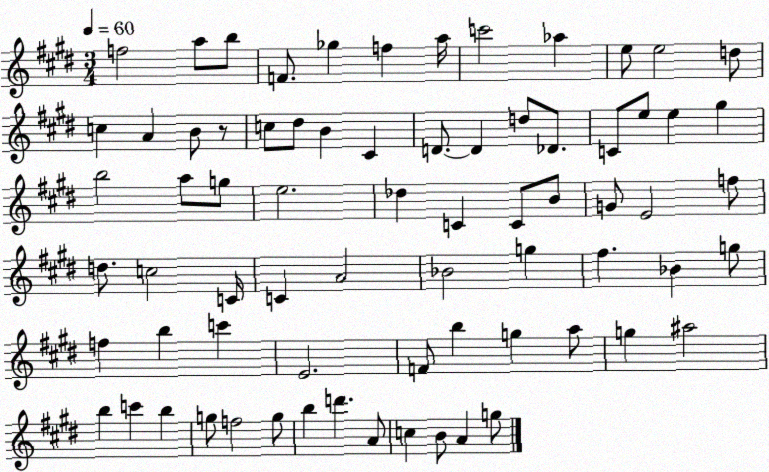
X:1
T:
M:3/4
L:1/8
Q:1/4=60
K:E
=f4 a b | =F3/2 _g2 =f2 a/2 | =c'4 _a2 | e e4 =d |
=c2 A2 B z | =c d B2 ^C2 | =D3/2- =D2 =d _D3/2 | =C e e2 g2 |
b4 a =g | e6 | _d2 =C2 =C B | =G E4 =f |
=d3/2 =c4 =C/2 | =C2 A4 | _B4 =g2 | f3 _B2 =g |
=f2 b2 =c'2 | E6 | =F b2 =g2 a | =g2 ^a4 |
b2 =c'2 b2 | =g =f4 =g | b2 =d'3 A | =c2 B A2 =g |]